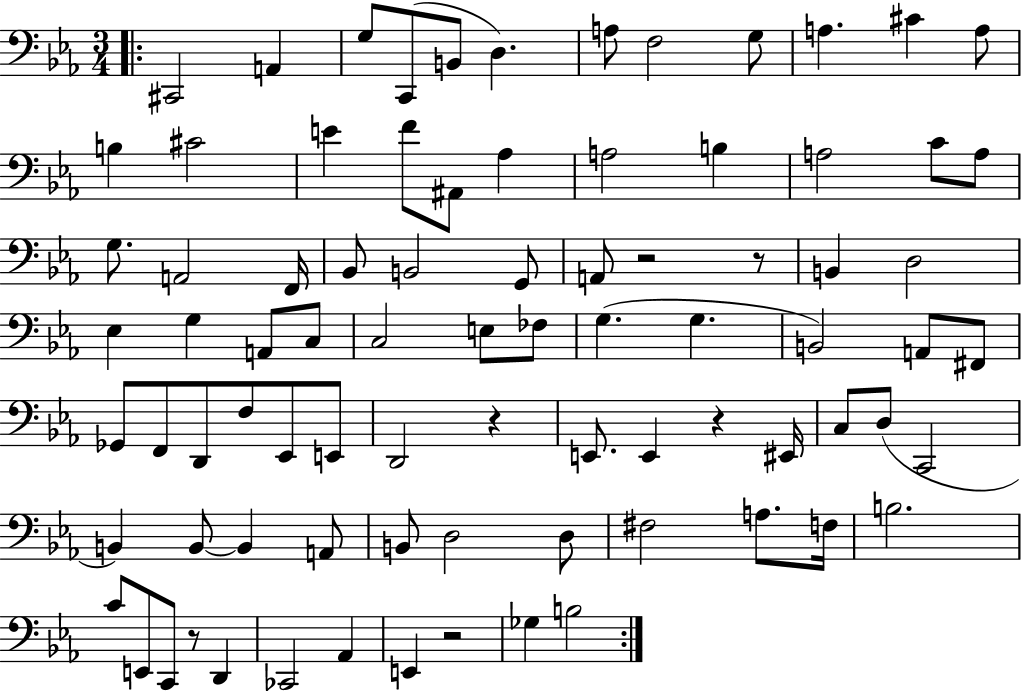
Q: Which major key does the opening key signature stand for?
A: Eb major